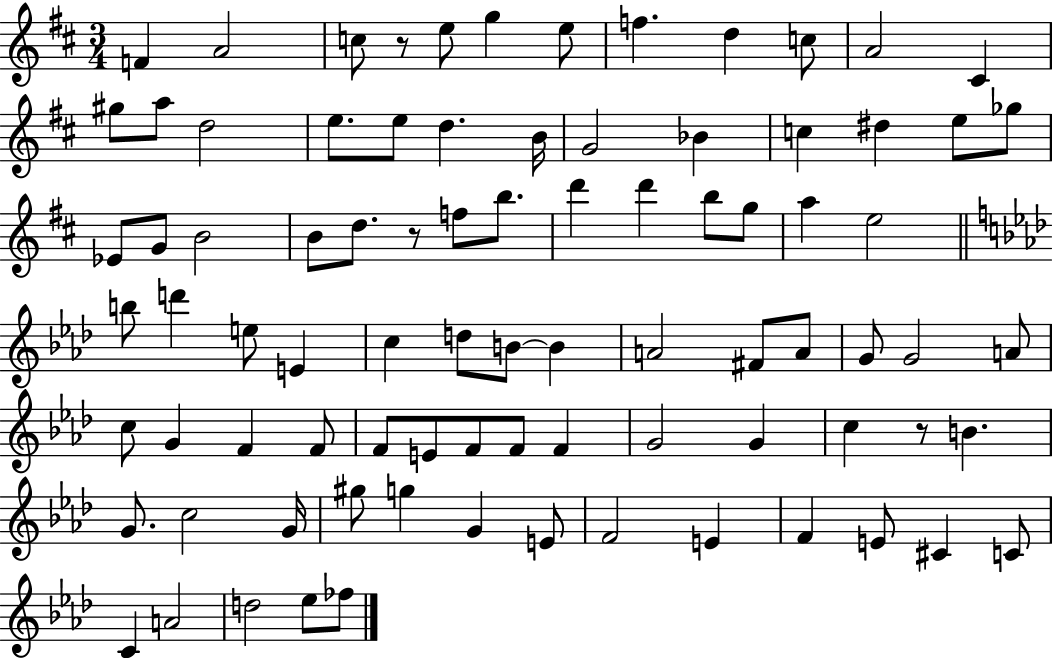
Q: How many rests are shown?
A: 3